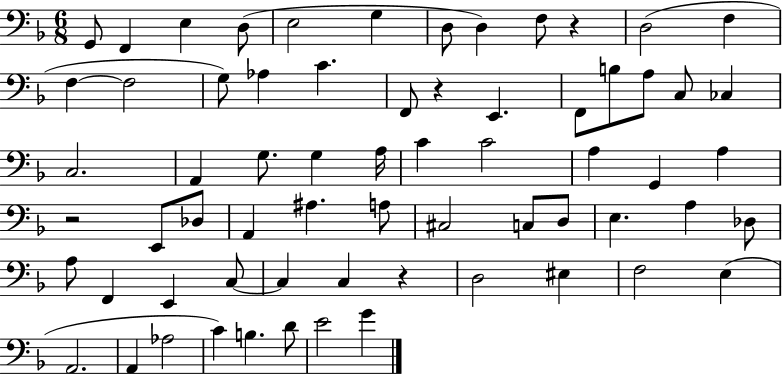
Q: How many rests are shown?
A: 4